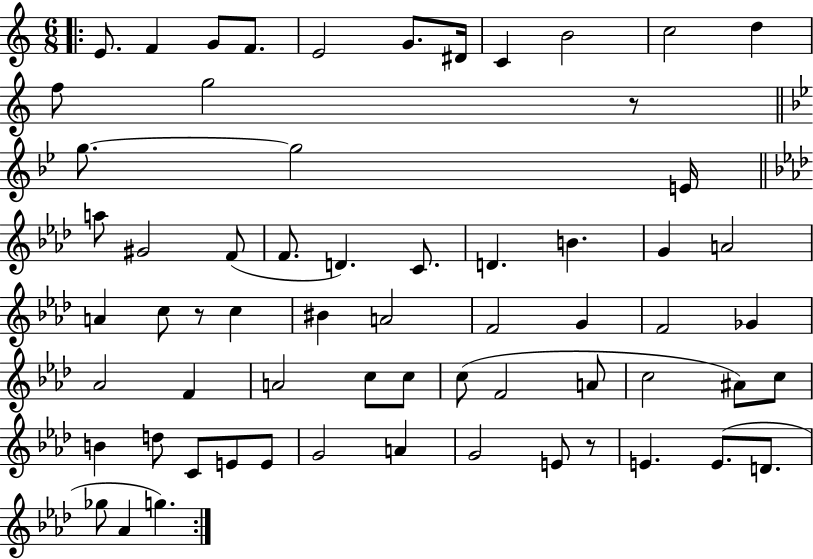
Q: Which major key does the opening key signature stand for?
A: C major